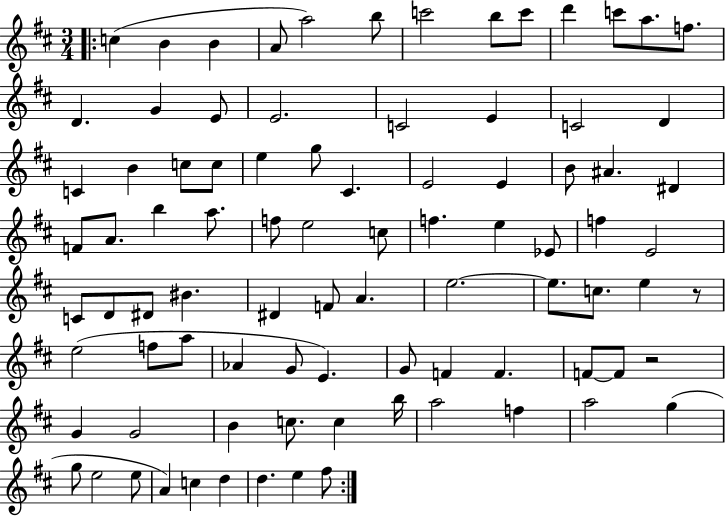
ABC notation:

X:1
T:
M:3/4
L:1/8
K:D
|: (=c2 B2 B2 | A a4) b | =c'4 b =c' | d'2 =c' a3/2 =f3/2 |
D3 G2 E | E6 | =C4 E2 | =C4 D2 |
=C2 B2 =c =c | e2 g C3 | E4 E2 | B ^A3 ^D2 |
=F A3/2 b2 a3/2 | =f e4 =c | =f3 e2 _E | =f2 E4 |
=C D ^D ^B3 | ^D2 =F A3 | e6- | e3/2 =c3/2 e2 z |
(e4 =f a | _A2 G E3) | G =F2 =F3 | =F- =F z4 |
G2 G4 | B2 =c3/2 =c2 b/2 | a4 =f2 | a4 (g2 |
g e4 e | A2) =c2 d2 | d3 e2 f :|